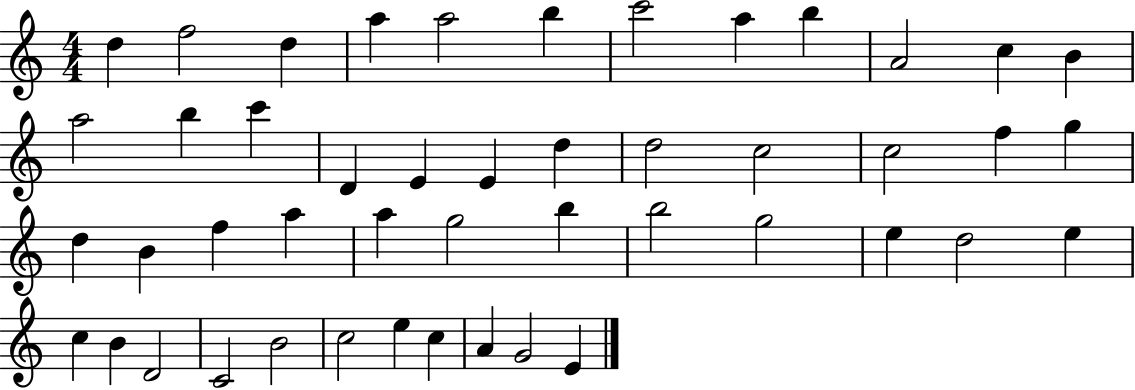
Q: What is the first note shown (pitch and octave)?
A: D5